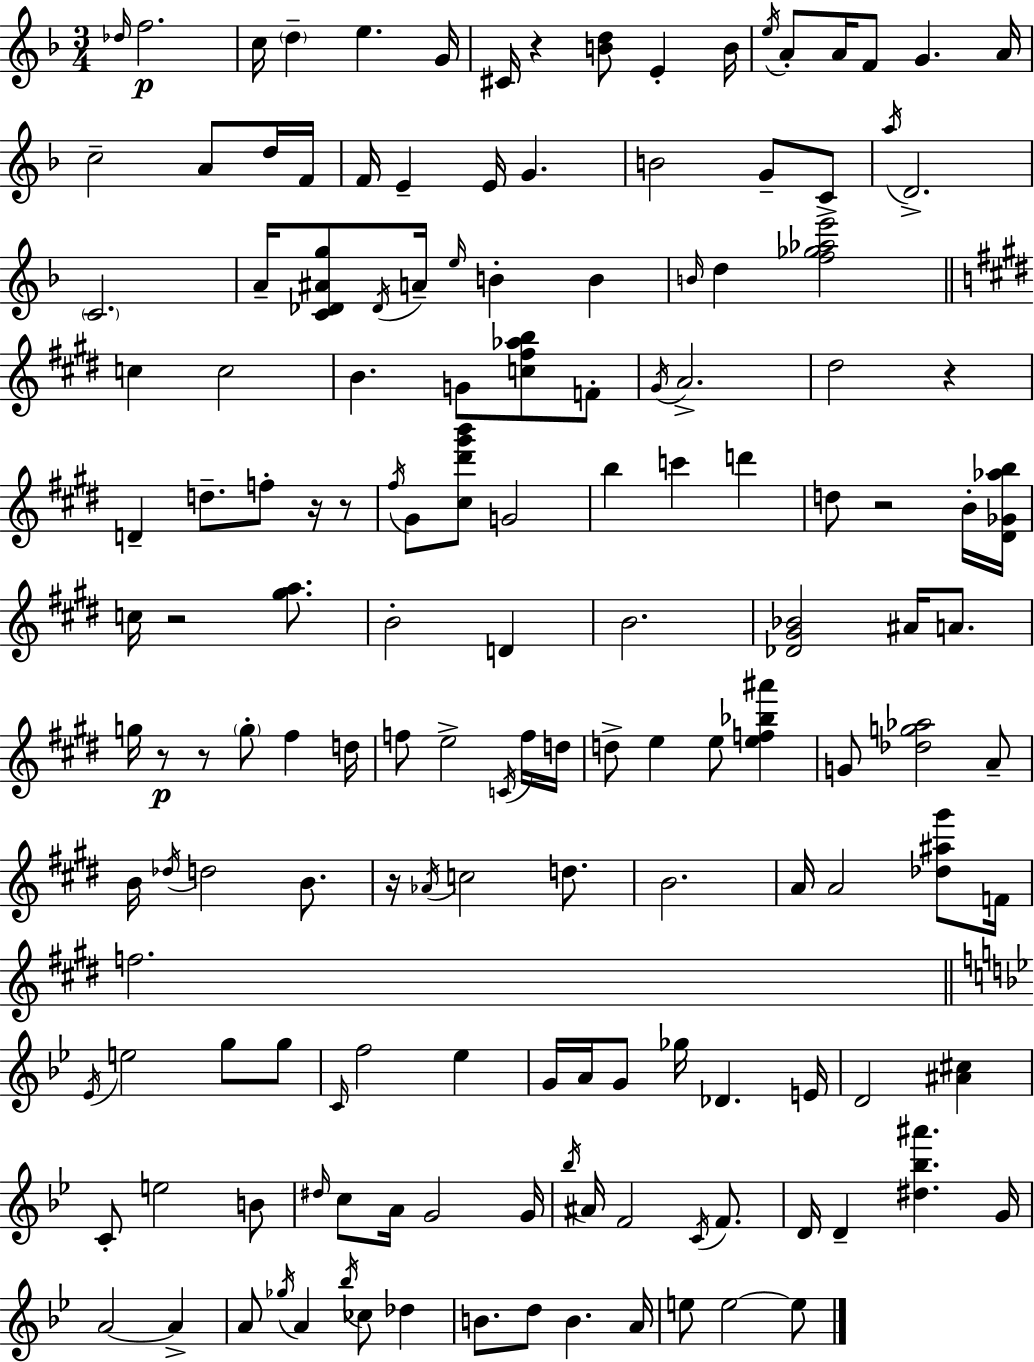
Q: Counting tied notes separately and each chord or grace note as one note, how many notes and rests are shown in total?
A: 155